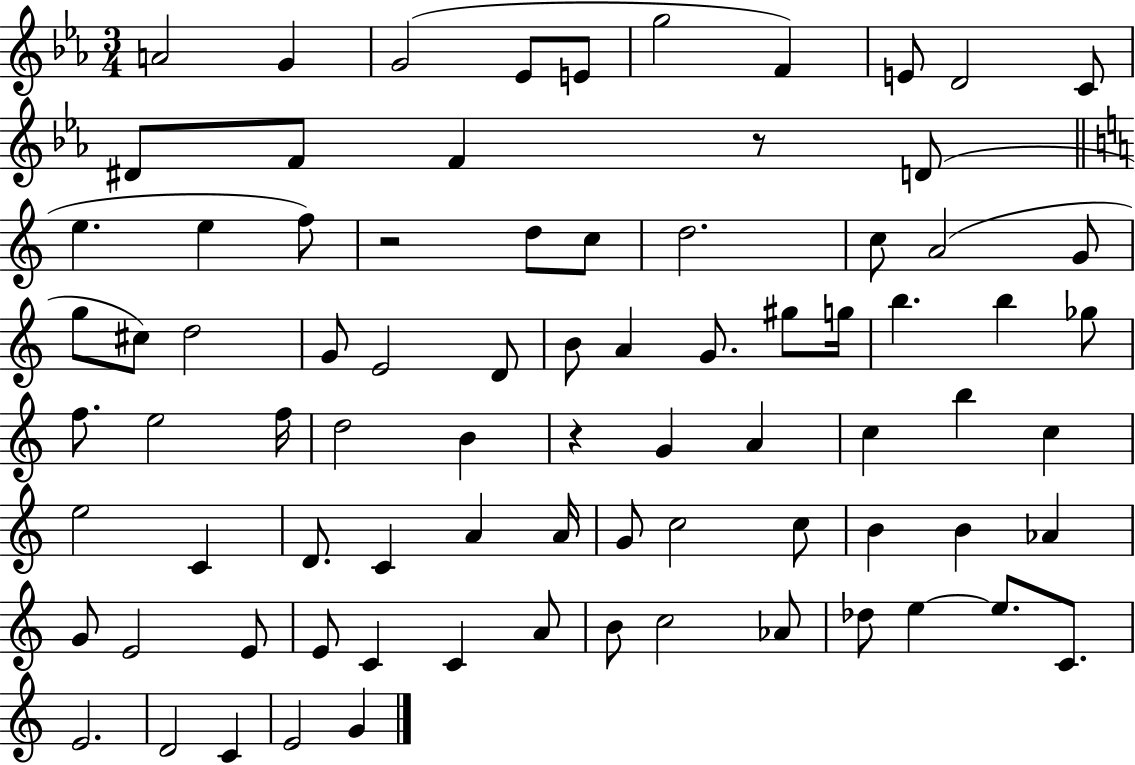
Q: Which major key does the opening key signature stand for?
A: Eb major